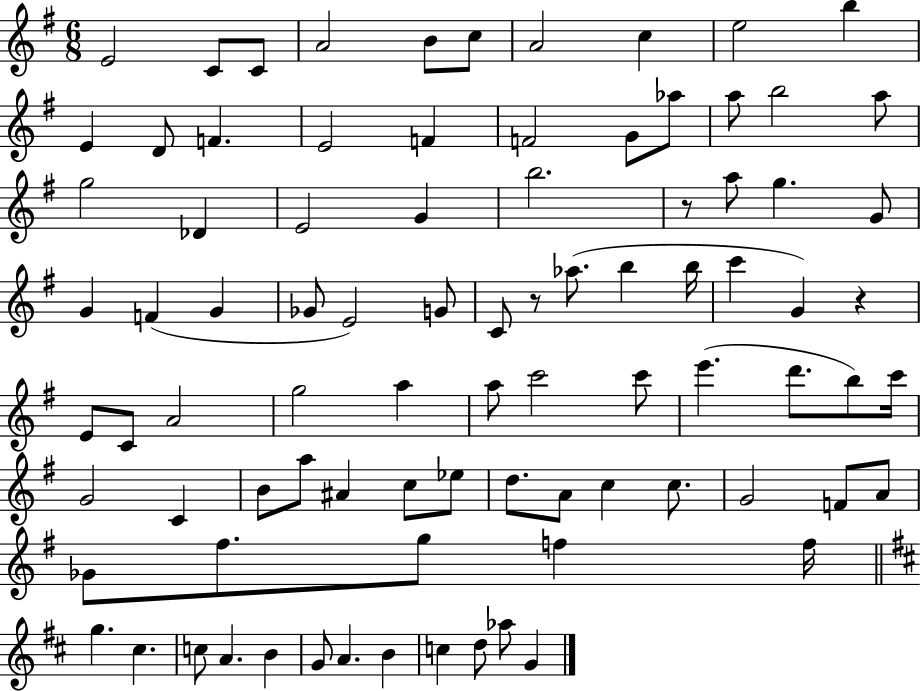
X:1
T:
M:6/8
L:1/8
K:G
E4 C C | A4 B c | A4 c2 | e4 b2 |
E2 D =F3 | E4 =F2 | =F4 G _a | a b4 a |
g4 _D2 | E4 G2 | b6 | z a g3 G |
G2 (=F2 G2 | _G E4) =G | C z (_a3/2 b2 b/2 | c'2 G2) z2 |
E C A4 | g4 a2 | a c'4 c' | (e'3 d'3/2 b) c'/2 |
G4 C2 | B a ^A2 c _e | d3/2 A c2 c3/2 | G4 =F A |
_G f3/2 =g =f2 =f/2 ||
K:Bm
g3 c3 | =c A3 B2 | G A3 B2 | =c2 d _a G2 |]